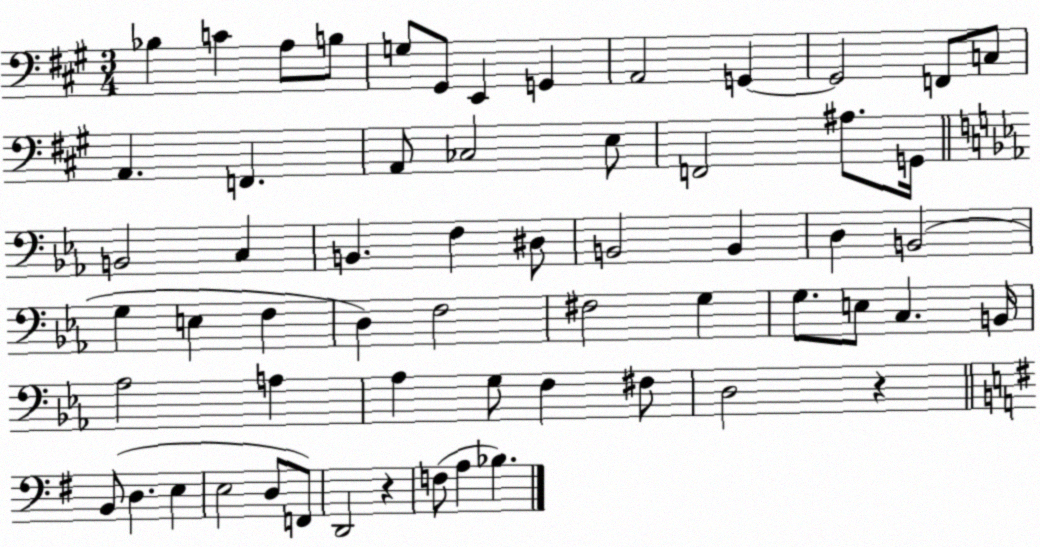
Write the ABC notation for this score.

X:1
T:
M:3/4
L:1/8
K:A clef=bass
_B,2 =C2 A, =B, | =G, ^G,, E,,2 =G,,2 | A,,4 =G,,2- | =G,,4 =F,, =C, |
A,,3 =F,,3 | A,, _C,4 E, | =F,,4 ^A,3/2 =G,,/2 ||
K:Cm clef=bass
=B,,4 C,2 | =B,,3 F,2 ^D, | =B,,4 =B,,2 | D,2 (=B,,4 |
G,2 =E,2 F,2 | D,2) F,4 | ^F,4 G,2 | G,3/2 =E, C,3 =B,,/2 |
A,4 =A,2 | A,2 G, F,2 ^F, | D,4 z2 ||
K:Em clef=bass
(B,, D,3 E,2 | E,4 D, =F,,) | D,,4 z2 | (=F, A,2 _B,3) |]